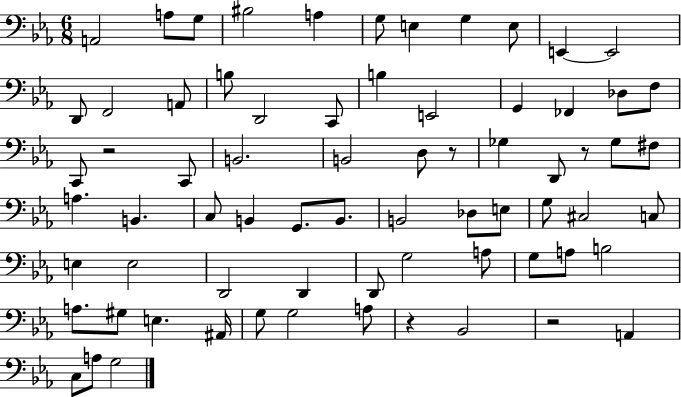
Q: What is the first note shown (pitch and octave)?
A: A2